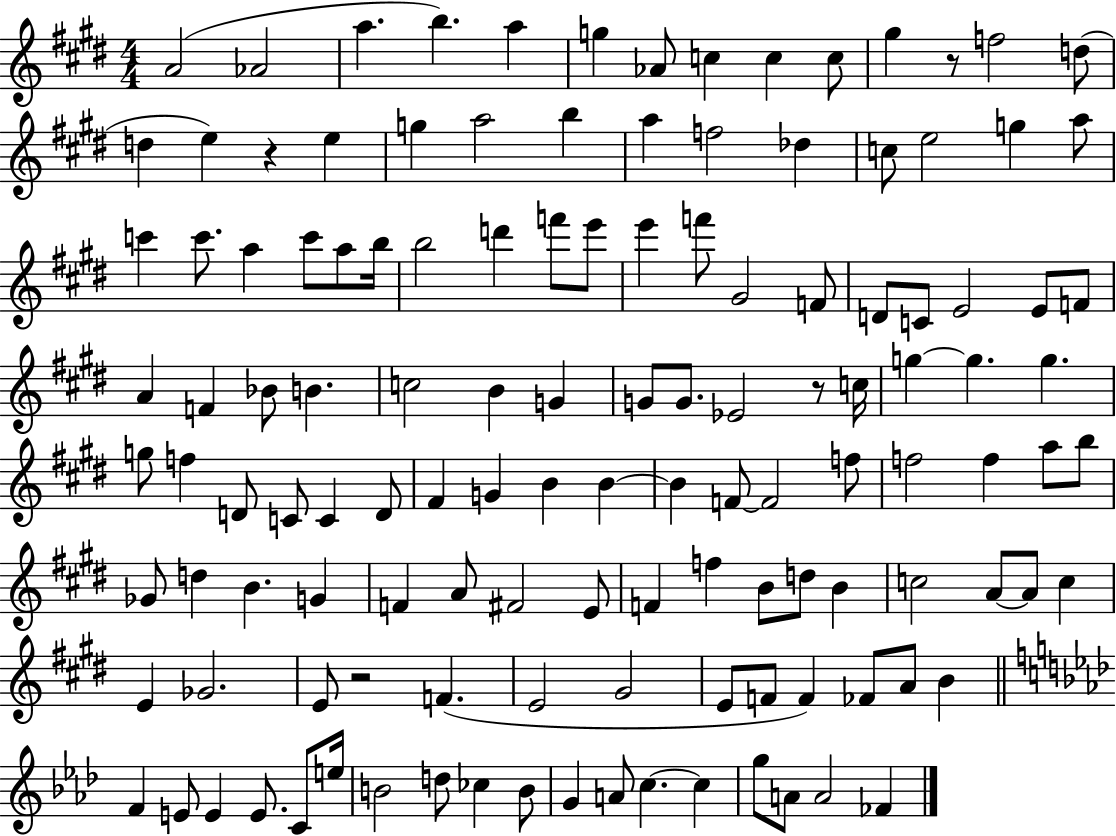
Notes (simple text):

A4/h Ab4/h A5/q. B5/q. A5/q G5/q Ab4/e C5/q C5/q C5/e G#5/q R/e F5/h D5/e D5/q E5/q R/q E5/q G5/q A5/h B5/q A5/q F5/h Db5/q C5/e E5/h G5/q A5/e C6/q C6/e. A5/q C6/e A5/e B5/s B5/h D6/q F6/e E6/e E6/q F6/e G#4/h F4/e D4/e C4/e E4/h E4/e F4/e A4/q F4/q Bb4/e B4/q. C5/h B4/q G4/q G4/e G4/e. Eb4/h R/e C5/s G5/q G5/q. G5/q. G5/e F5/q D4/e C4/e C4/q D4/e F#4/q G4/q B4/q B4/q B4/q F4/e F4/h F5/e F5/h F5/q A5/e B5/e Gb4/e D5/q B4/q. G4/q F4/q A4/e F#4/h E4/e F4/q F5/q B4/e D5/e B4/q C5/h A4/e A4/e C5/q E4/q Gb4/h. E4/e R/h F4/q. E4/h G#4/h E4/e F4/e F4/q Fb4/e A4/e B4/q F4/q E4/e E4/q E4/e. C4/e E5/s B4/h D5/e Cb5/q B4/e G4/q A4/e C5/q. C5/q G5/e A4/e A4/h Fb4/q